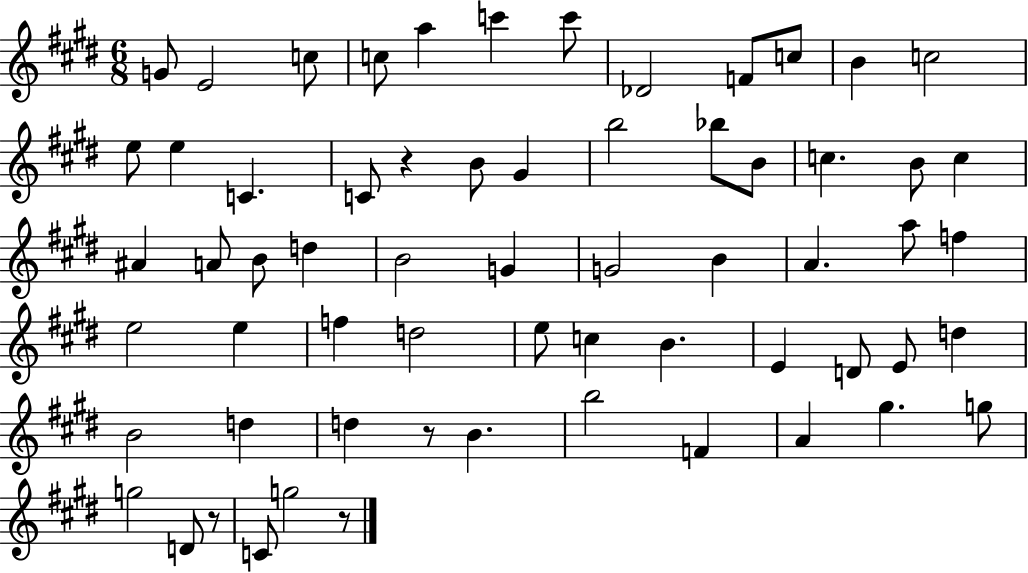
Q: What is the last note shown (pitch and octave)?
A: G5